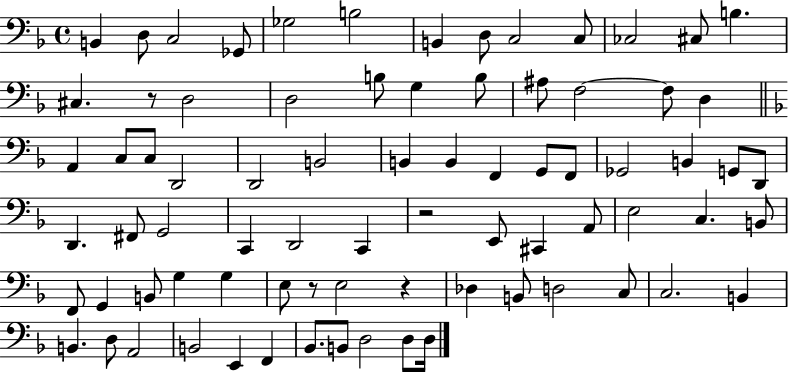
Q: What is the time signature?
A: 4/4